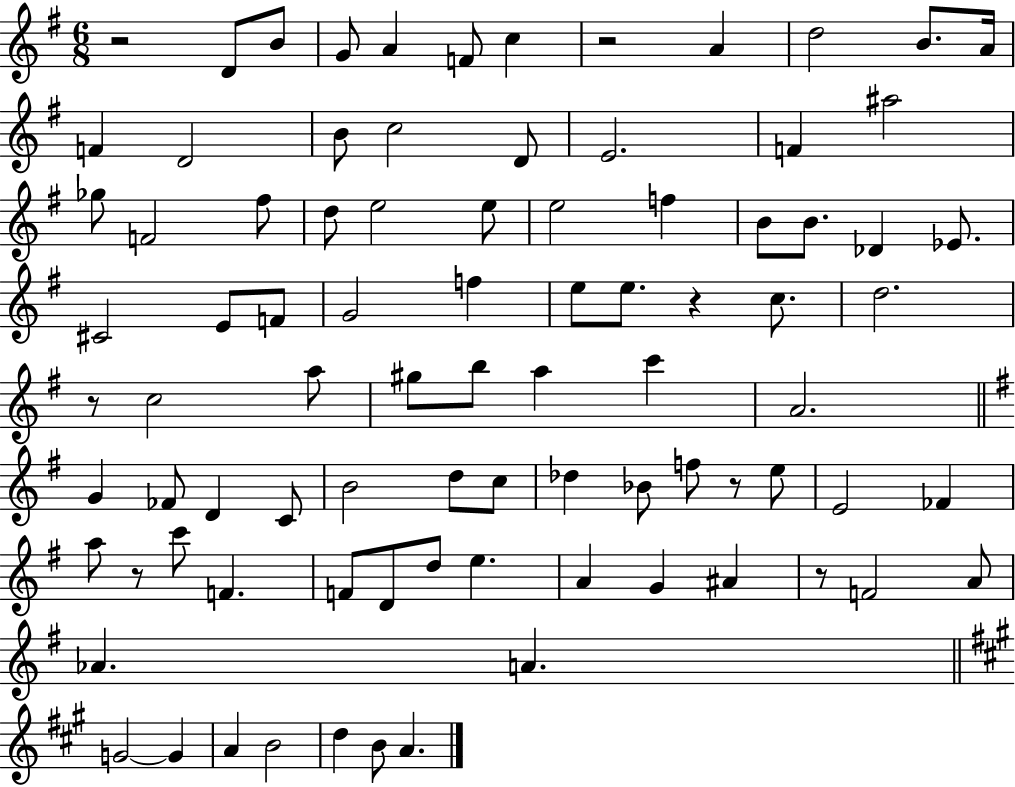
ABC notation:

X:1
T:
M:6/8
L:1/8
K:G
z4 D B | G A2 =F c2 | z4 A2 | d4 B3/2 A/2 |
=F2 D4 | B c4 D | E6 | =F2 ^a4 |
_g =F4 ^f | d e4 e | e4 =f2 | B B3/2 _D2 _E3/2 |
^C4 E =F | G4 =f2 | e e3/2 z2 c3/2 | d6 |
z c4 a | ^g b a2 c'2 | A6 ||
K:Em
G2 _F D2 C | B4 d c | _d2 _B =f z e | E4 _F2 |
a z c' =F3 | =F D d e3 | A2 G2 ^A2 | z =F4 A |
_A3 =A3 ||
K:A
=G4- =G2 | A2 B4 | d2 B A3 |]